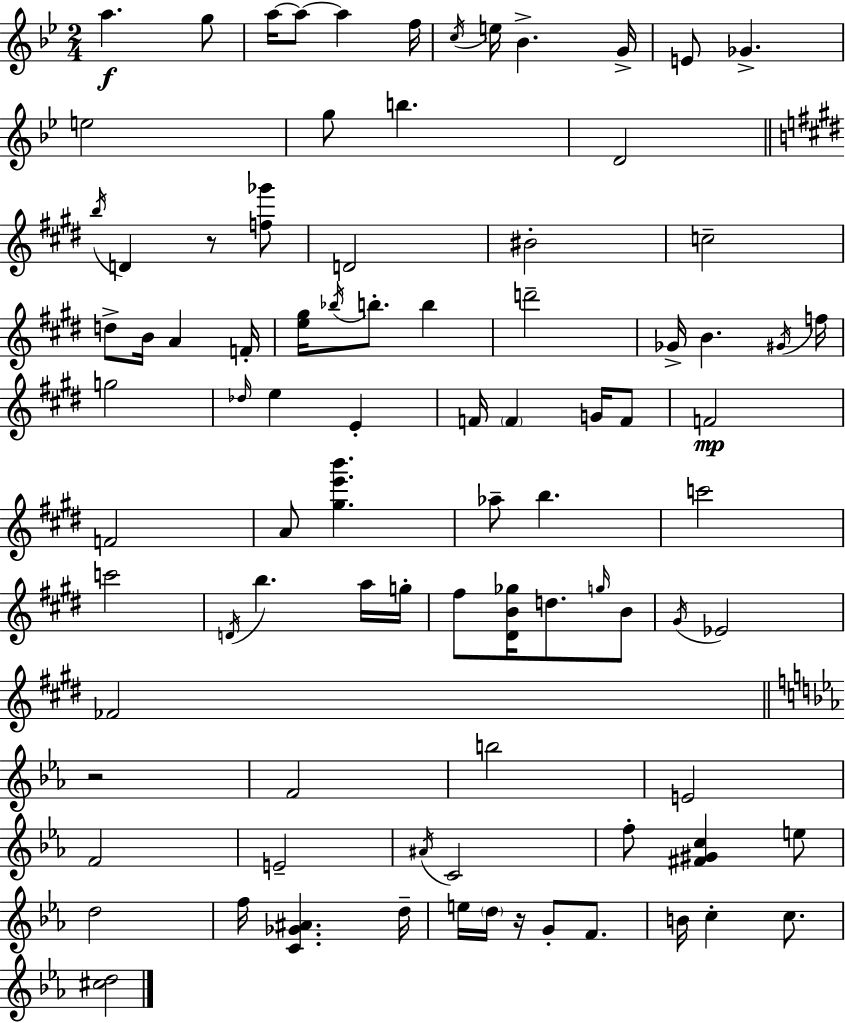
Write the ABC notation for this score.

X:1
T:
M:2/4
L:1/8
K:Bb
!f!a3 g | a/2- a- a2 f/2 | {/c/2} =e/2 !accent!B3 !accent!G/2 | =E !accent!_G3 |
=e4 | g =b3 | D4 ||
K:E
{/b/2} =D2 z [=f_g'] | =D4 | .^B4 | !tenuto!=c4 |
!accent!=d B/2 A2 .=F/2 | [eg]/2 {/_b/2} .=b3/2 =b2 | !tenuto!=d'4 | !accent!_G/2 B3 {/^G/2} =f/2 |
=g4 | {_d/2} e2 .E2 | =F/2 =F2 =G/2 =F | !mp!=F4 |
=F4 | A [ge'b']3 | !tenuto!_a b3 | =c'4 |
=c'4 | {/=D/2} b3 a/2 .=g/2 | f [DB_g]/2 =d3/2 {=g/2} B | {/G/2} _E4 |
_F4 ||
K:Cm
z4 | F4 | =b4 | =E4 |
F4 | !tenuto!=E4 | {/^A/2} C4 | .f [^F^Gc]2 =e |
d4 | f/2 [C_G^A]3 !tenuto!d/2 | =e/2 d/2 z/2 .G F3/2 | =B/2 .c2 c3/2 |
[^cd]4 |]